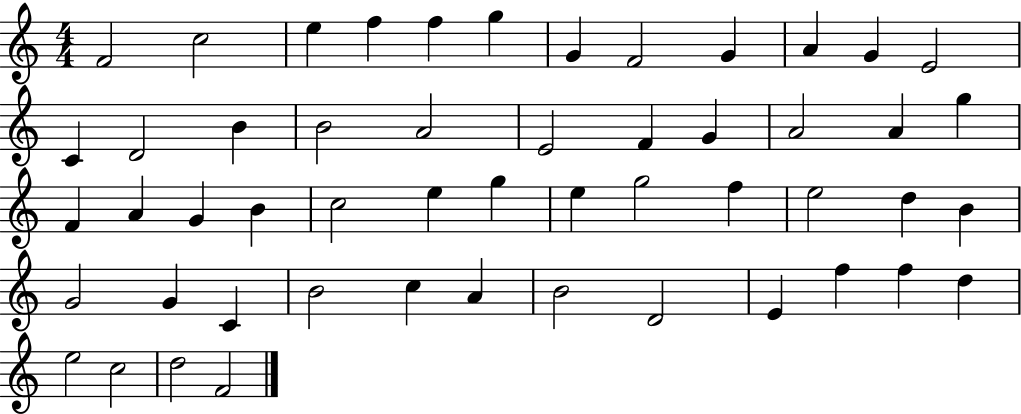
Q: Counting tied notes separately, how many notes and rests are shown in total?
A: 52